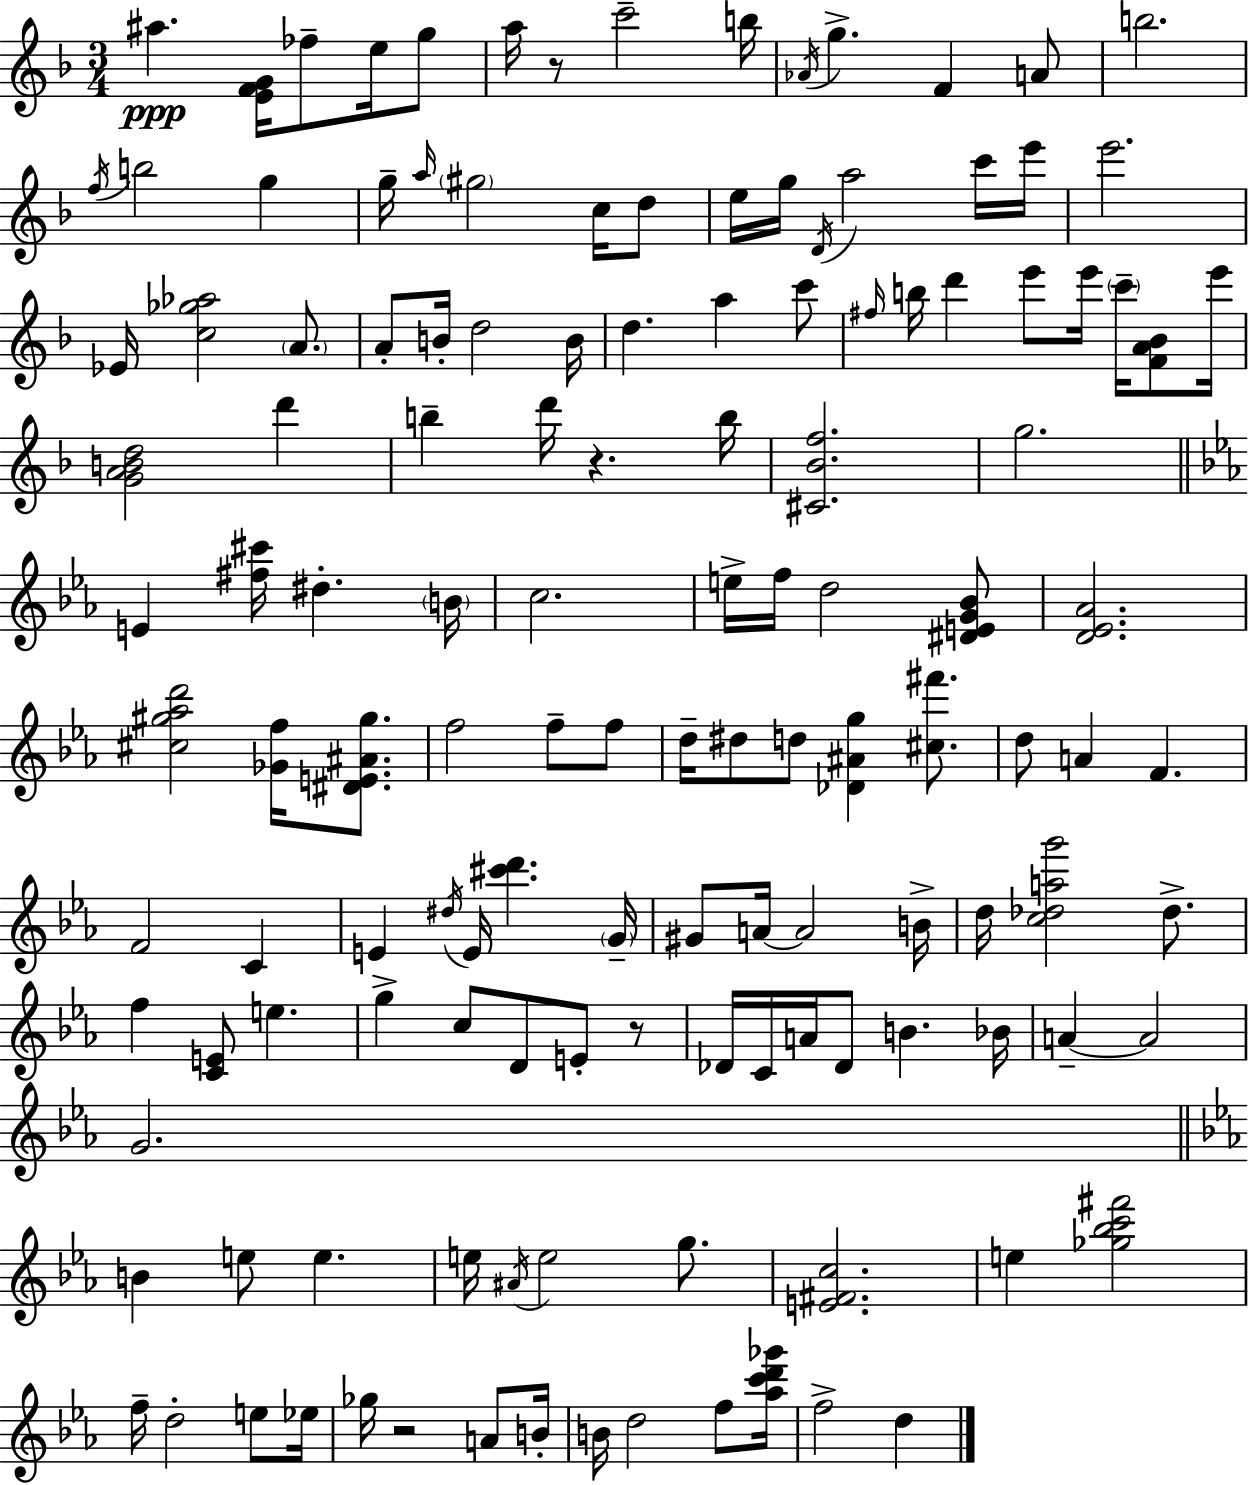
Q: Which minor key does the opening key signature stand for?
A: D minor